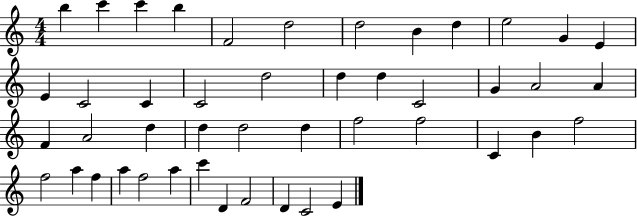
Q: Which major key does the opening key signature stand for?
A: C major